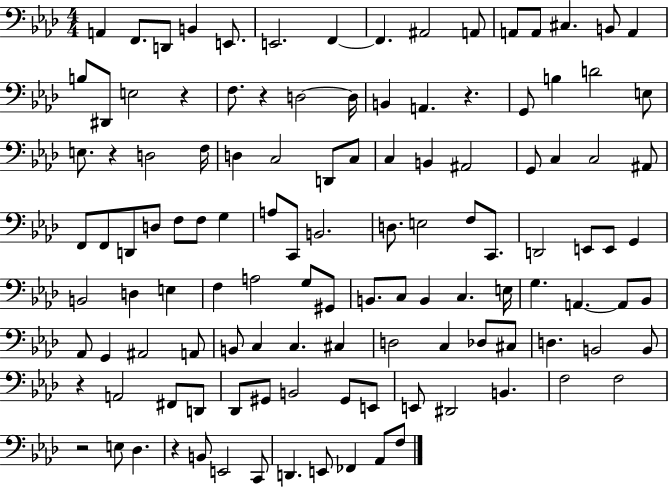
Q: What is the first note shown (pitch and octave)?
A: A2